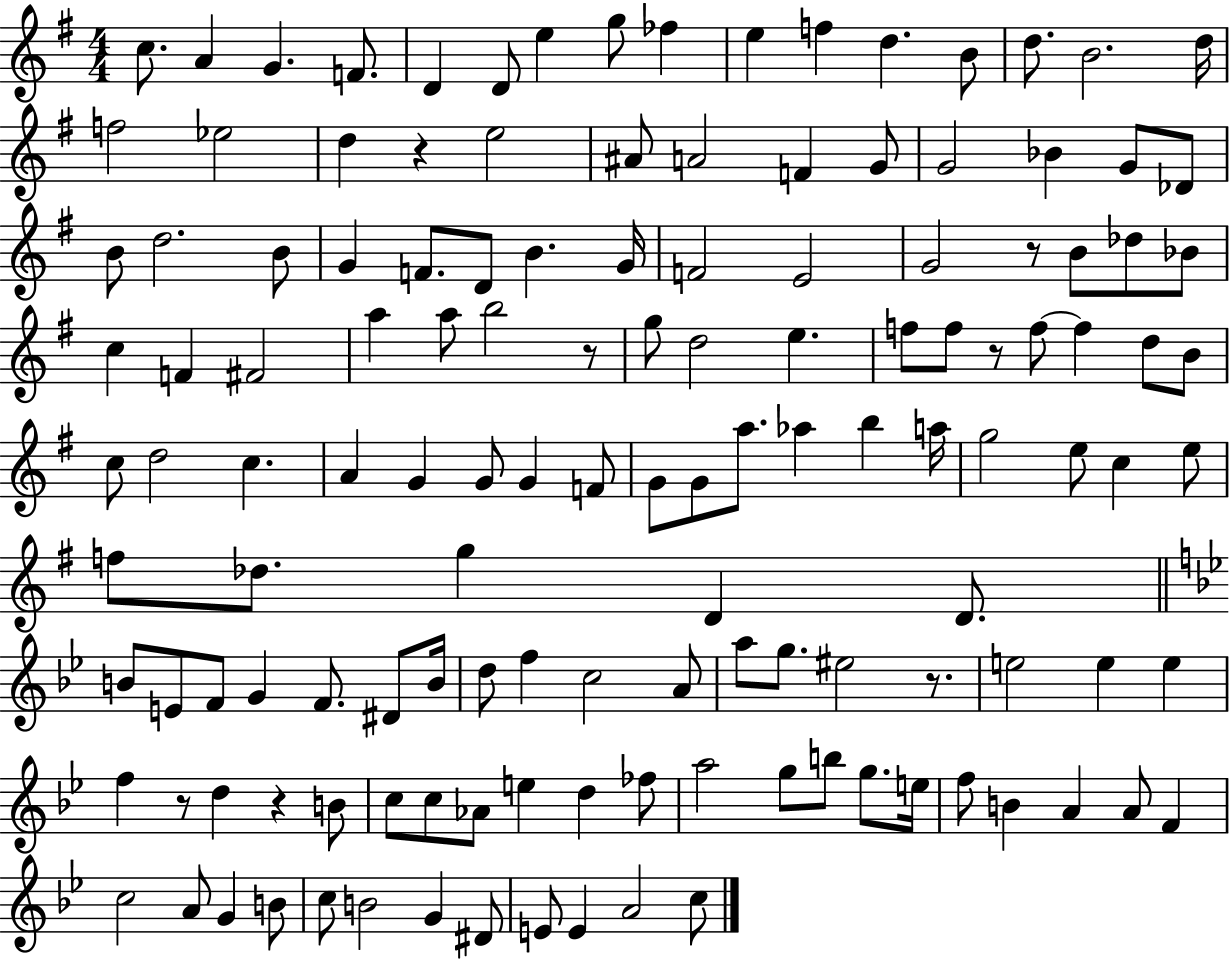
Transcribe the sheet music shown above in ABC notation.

X:1
T:
M:4/4
L:1/8
K:G
c3/2 A2 G3 =F3/2 | D2 D e2 g _f2 | e2 =f2 d3 B | d3/2 B6 d/2 |
=f4 _e4 | d2 z2 e4 | ^A =A4 =F2 G | G4 _B2 G _D |
B d6 B | G2 =F3/2 D B3 G/2 | =F4 E4 | G4 z B _d _B |
c2 =F2 ^F4 | a2 a b4 z | g d4 e3 | =f =f z =f- =f2 d B |
c d4 c3 | A2 G2 G G2 =F | G G a3/2 _a2 b2 =a/2 | g4 e c2 e |
=f _d3/2 g2 =D2 =D3/2 ||
K:Gm
=B =E F G2 F3/2 ^D =B/2 | d f2 c4 A | a g3/2 ^e4 z3/2 | =e4 =e2 =e2 |
f2 z d2 z2 =B | c c _A =e2 d2 _f | a4 g =b g3/2 =e/2 | f =B2 A2 A F2 |
c4 A G2 =B | c =B4 G2 ^D | =E =E2 A4 c |]